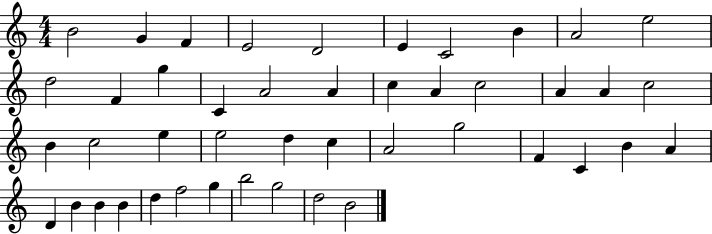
B4/h G4/q F4/q E4/h D4/h E4/q C4/h B4/q A4/h E5/h D5/h F4/q G5/q C4/q A4/h A4/q C5/q A4/q C5/h A4/q A4/q C5/h B4/q C5/h E5/q E5/h D5/q C5/q A4/h G5/h F4/q C4/q B4/q A4/q D4/q B4/q B4/q B4/q D5/q F5/h G5/q B5/h G5/h D5/h B4/h